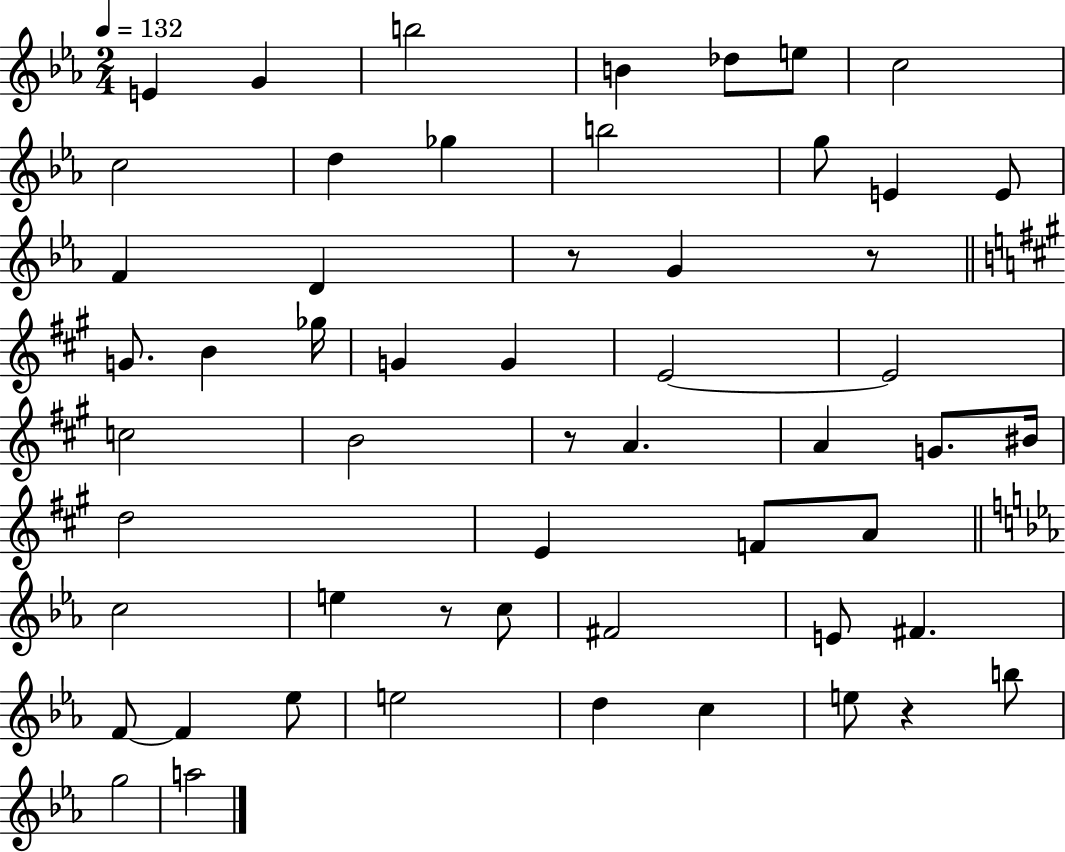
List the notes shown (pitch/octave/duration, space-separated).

E4/q G4/q B5/h B4/q Db5/e E5/e C5/h C5/h D5/q Gb5/q B5/h G5/e E4/q E4/e F4/q D4/q R/e G4/q R/e G4/e. B4/q Gb5/s G4/q G4/q E4/h E4/h C5/h B4/h R/e A4/q. A4/q G4/e. B#4/s D5/h E4/q F4/e A4/e C5/h E5/q R/e C5/e F#4/h E4/e F#4/q. F4/e F4/q Eb5/e E5/h D5/q C5/q E5/e R/q B5/e G5/h A5/h